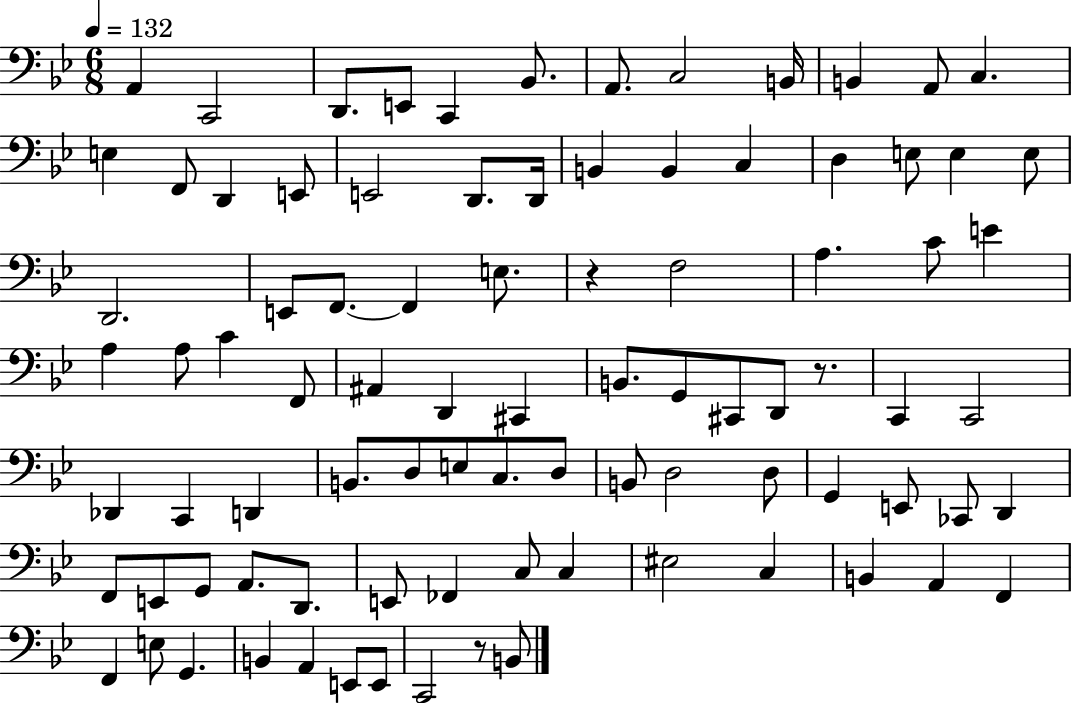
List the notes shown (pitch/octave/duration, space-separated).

A2/q C2/h D2/e. E2/e C2/q Bb2/e. A2/e. C3/h B2/s B2/q A2/e C3/q. E3/q F2/e D2/q E2/e E2/h D2/e. D2/s B2/q B2/q C3/q D3/q E3/e E3/q E3/e D2/h. E2/e F2/e. F2/q E3/e. R/q F3/h A3/q. C4/e E4/q A3/q A3/e C4/q F2/e A#2/q D2/q C#2/q B2/e. G2/e C#2/e D2/e R/e. C2/q C2/h Db2/q C2/q D2/q B2/e. D3/e E3/e C3/e. D3/e B2/e D3/h D3/e G2/q E2/e Cb2/e D2/q F2/e E2/e G2/e A2/e. D2/e. E2/e Fb2/q C3/e C3/q E#3/h C3/q B2/q A2/q F2/q F2/q E3/e G2/q. B2/q A2/q E2/e E2/e C2/h R/e B2/e